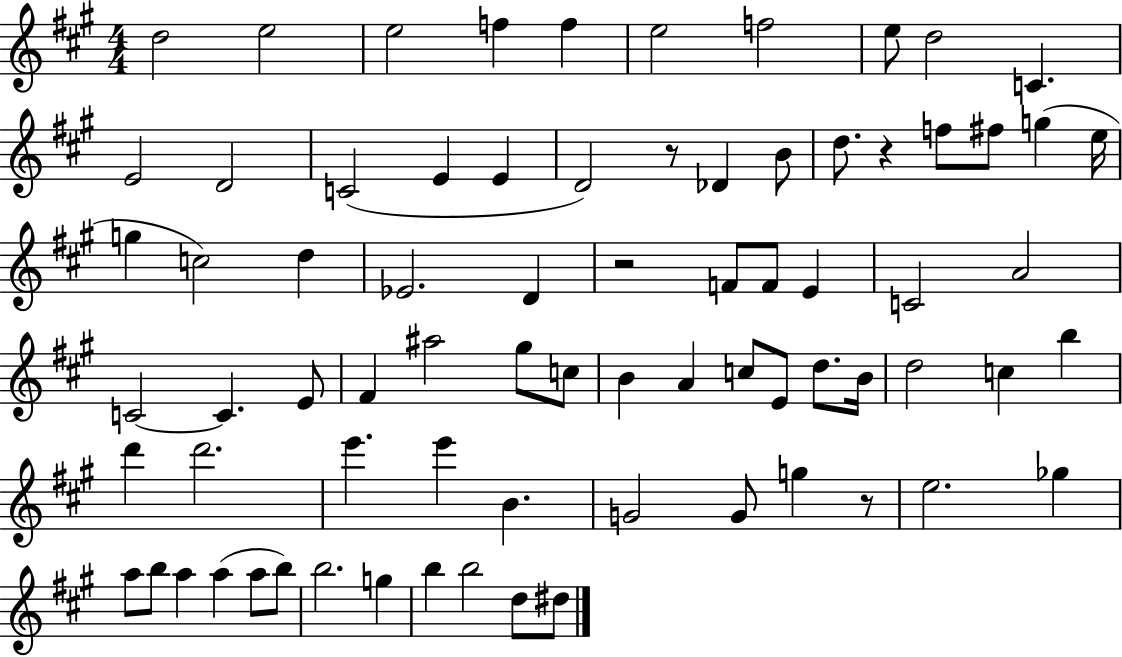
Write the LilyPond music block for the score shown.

{
  \clef treble
  \numericTimeSignature
  \time 4/4
  \key a \major
  d''2 e''2 | e''2 f''4 f''4 | e''2 f''2 | e''8 d''2 c'4. | \break e'2 d'2 | c'2( e'4 e'4 | d'2) r8 des'4 b'8 | d''8. r4 f''8 fis''8 g''4( e''16 | \break g''4 c''2) d''4 | ees'2. d'4 | r2 f'8 f'8 e'4 | c'2 a'2 | \break c'2~ c'4. e'8 | fis'4 ais''2 gis''8 c''8 | b'4 a'4 c''8 e'8 d''8. b'16 | d''2 c''4 b''4 | \break d'''4 d'''2. | e'''4. e'''4 b'4. | g'2 g'8 g''4 r8 | e''2. ges''4 | \break a''8 b''8 a''4 a''4( a''8 b''8) | b''2. g''4 | b''4 b''2 d''8 dis''8 | \bar "|."
}